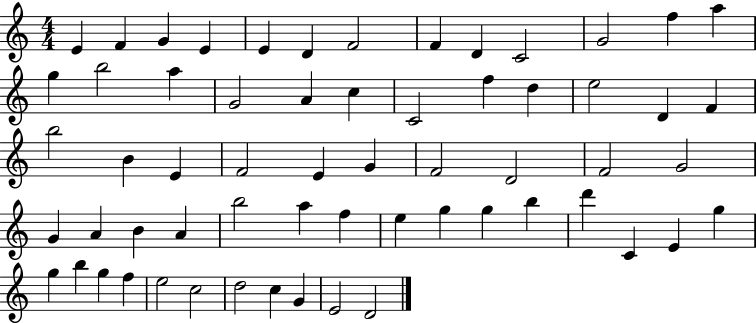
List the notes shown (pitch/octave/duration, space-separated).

E4/q F4/q G4/q E4/q E4/q D4/q F4/h F4/q D4/q C4/h G4/h F5/q A5/q G5/q B5/h A5/q G4/h A4/q C5/q C4/h F5/q D5/q E5/h D4/q F4/q B5/h B4/q E4/q F4/h E4/q G4/q F4/h D4/h F4/h G4/h G4/q A4/q B4/q A4/q B5/h A5/q F5/q E5/q G5/q G5/q B5/q D6/q C4/q E4/q G5/q G5/q B5/q G5/q F5/q E5/h C5/h D5/h C5/q G4/q E4/h D4/h